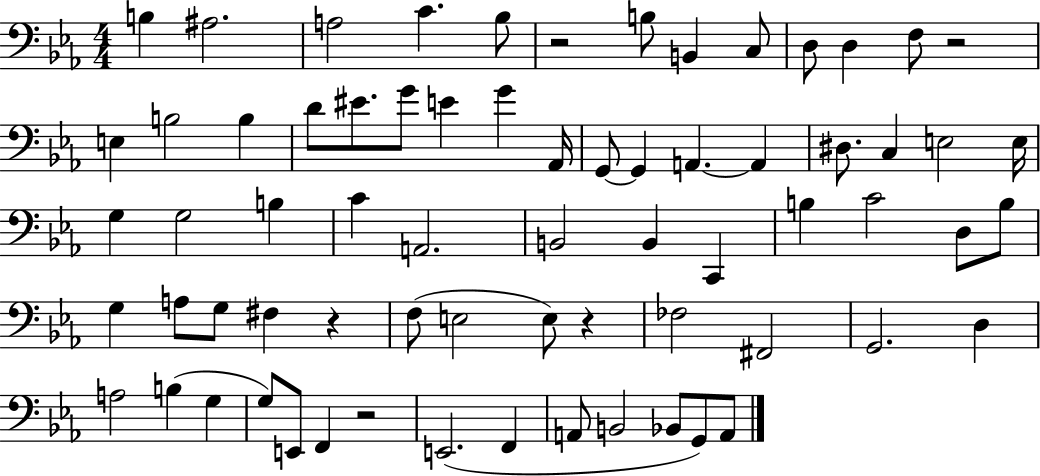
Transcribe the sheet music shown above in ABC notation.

X:1
T:
M:4/4
L:1/8
K:Eb clef=bass
=B,2 ^A,6 | =A,4 C3 B, | z4 =B, =B,,2 C, | D, D,2 F, z4 |
=E,2 =B,4 =B,2 | D ^E3/2 G =E2 G2 A,,/2 | G,,- G,,2 =A,,3- =A,,2 | ^D,3/2 C,2 =E,4 =E,/2 |
G,2 G,4 =B,2 | C2 =A,,6 | =B,,4 =B,,2 C,,2 | =B,2 C4 D, =B, |
G,2 =A, G, ^F,2 z2 | (F, =E,4 =E,) z2 | _F,4 ^F,,4 | G,,6 D,2 |
=A,4 (=B,2 G,2 | G,) =E,, F,,2 z4 | (=E,,6 F,,2 | =A,, =B,,4 _B,, G,,) =A,, |]